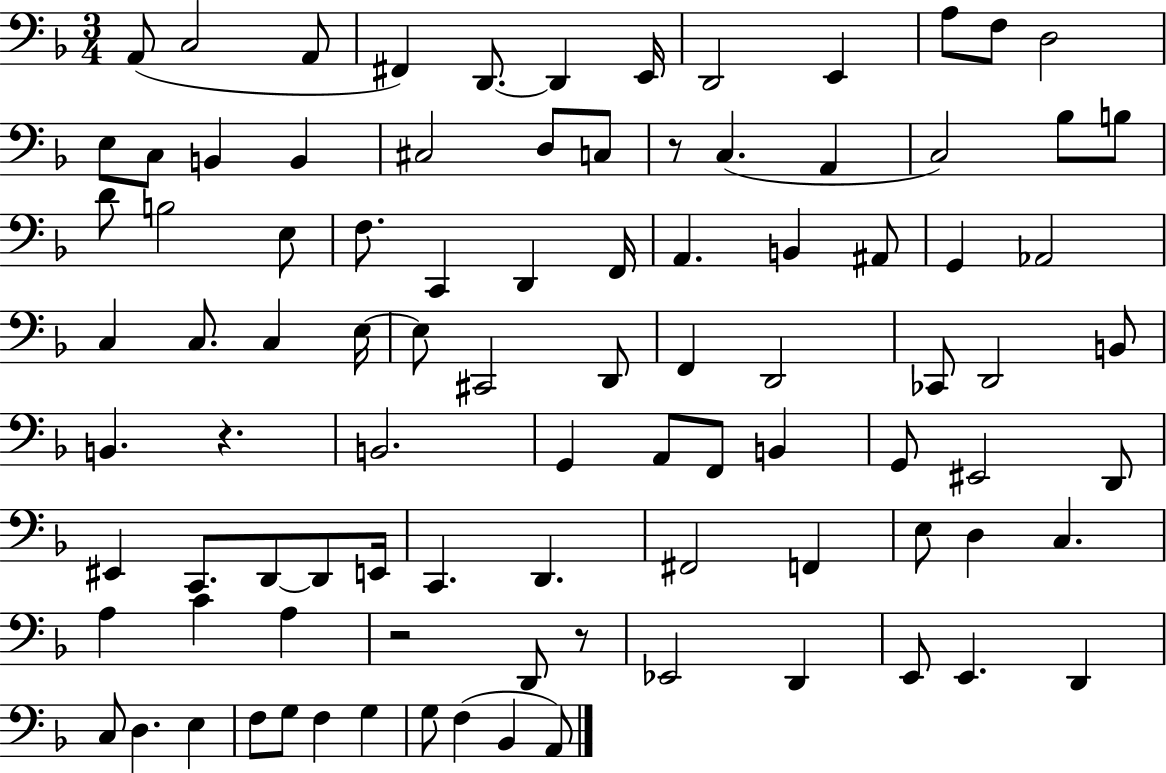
X:1
T:
M:3/4
L:1/8
K:F clef=bass
(A,, C,4 A,, | ^F,,2) D,,3/2- D,,2 E,,/2 | D,,4 E,,2 | A, F, D,4 |
E, C, =B,,2 =B,,2 | ^C,4 D, =C, | z (C,3 A,,2 | C,4) B, =B, |
D =B,4 E, | F,3/2 C,,2 D,,2 F,,/2 | A,,3 =B,,2 ^A,, | G,,2 _A,,4 |
C,2 C,3/2 C,2 E,/2- | E, ^C,,4 D,, | F,,2 D,,4 | _C,, D,,4 =B,, |
=B,,3 z3 | =B,,6 | G,,2 A,, F,, =B,,2 | G,, ^E,,4 D,, |
^E,,2 C,,3/2 D,,- D,, =E,,/2 | C,,3 D,,3 | ^F,,4 =F,,2 | E, D,2 C,3 |
A,2 C2 A,2 | z4 D,, z | _E,,4 D,,2 | E,, E,,3 D,,2 |
C, D,3 E,2 | F, G, F,2 G,2 | G, (F,2 B,,2 A,,) |]